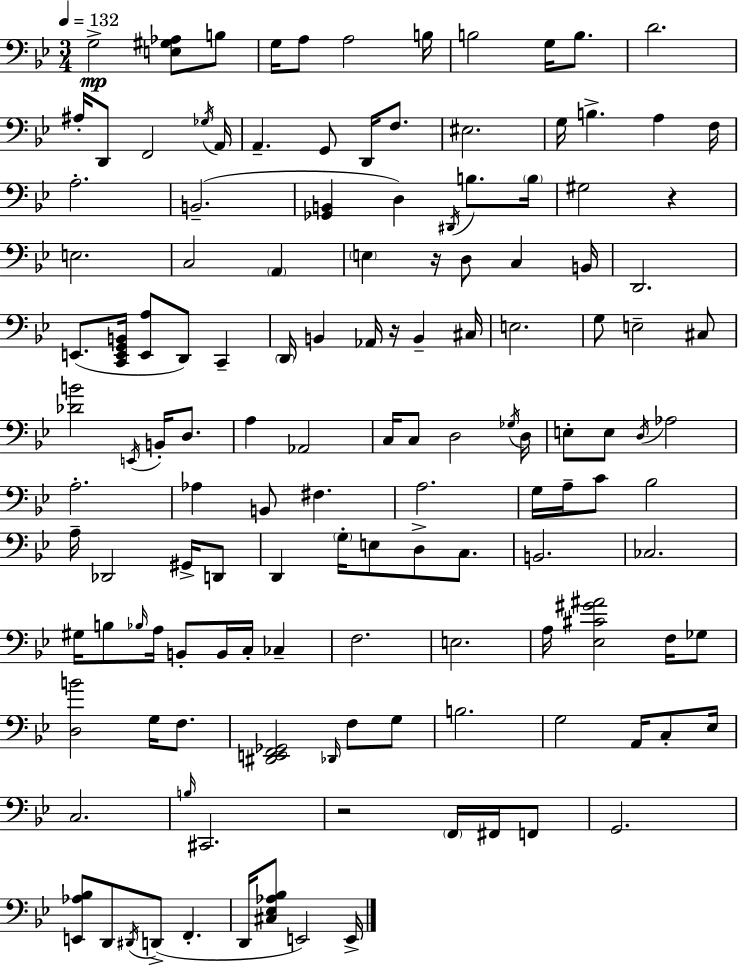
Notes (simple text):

G3/h [E3,G#3,Ab3]/e B3/e G3/s A3/e A3/h B3/s B3/h G3/s B3/e. D4/h. A#3/s D2/e F2/h {Gb3/s} A2/s A2/q. G2/e D2/s F3/e. E#3/h. G3/s B3/q. A3/q F3/s A3/h. B2/h. [Gb2,B2]/q D3/q {D#2/s} B3/e. B3/s G#3/h R/q E3/h. C3/h A2/q E3/q R/s D3/e C3/q B2/s D2/h. E2/e. [C2,E2,G2,B2]/s [E2,A3]/e D2/e C2/q D2/s B2/q Ab2/s R/s B2/q C#3/s E3/h. G3/e E3/h C#3/e [Db4,B4]/h {E2/s} B2/s D3/e. A3/q Ab2/h C3/s C3/e D3/h {Gb3/s} D3/s E3/e E3/e {D3/s} Ab3/h A3/h. Ab3/q B2/e F#3/q. A3/h. G3/s A3/s C4/e Bb3/h A3/s Db2/h G#2/s D2/e D2/q G3/s E3/e D3/e C3/e. B2/h. Cb3/h. G#3/s B3/e {Bb3/s} A3/s B2/e B2/s C3/s Cb3/q F3/h. E3/h. A3/s [Eb3,C#4,G#4,A#4]/h F3/s Gb3/e [D3,B4]/h G3/s F3/e. [D#2,E2,F2,Gb2]/h {Db2/s} F3/e G3/e B3/h. G3/h A2/s C3/e Eb3/s C3/h. {B3/s} C#2/h. R/h F2/s F#2/s F2/e G2/h. [E2,Ab3,Bb3]/e D2/e {D#2/s} D2/e F2/q. D2/s [C#3,Eb3,Ab3,Bb3]/e E2/h E2/s